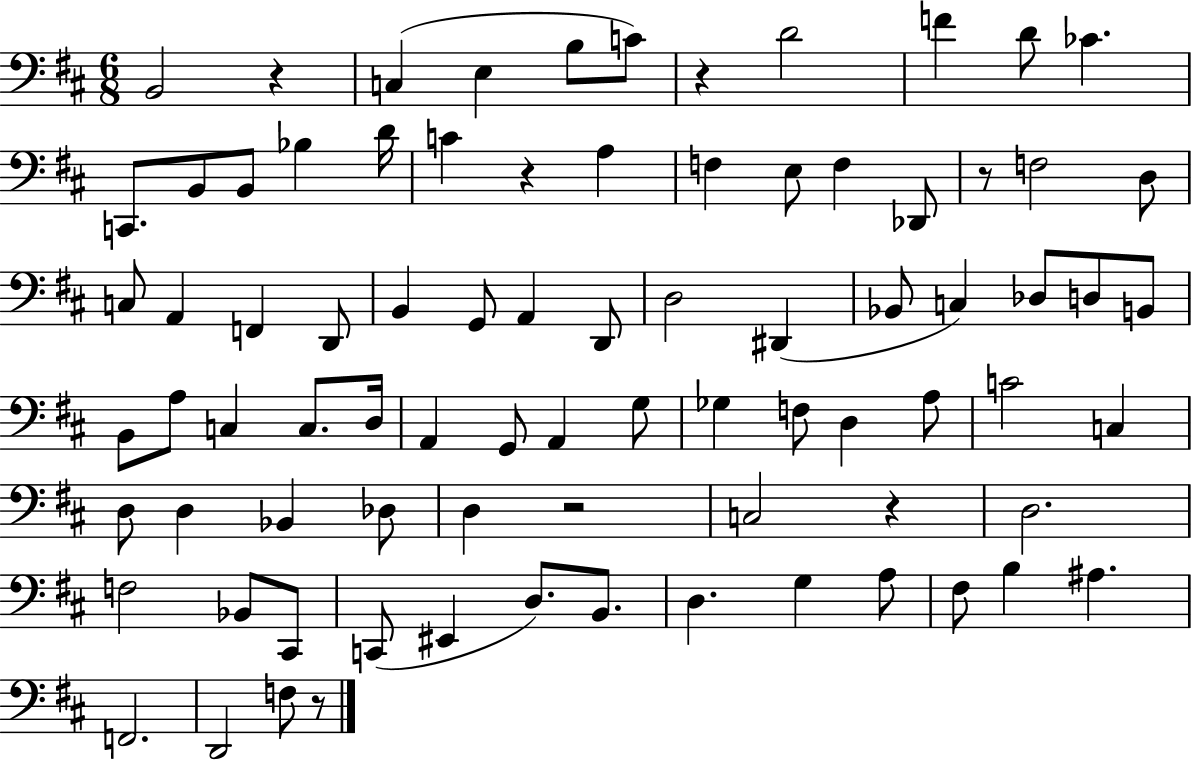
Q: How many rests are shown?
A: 7